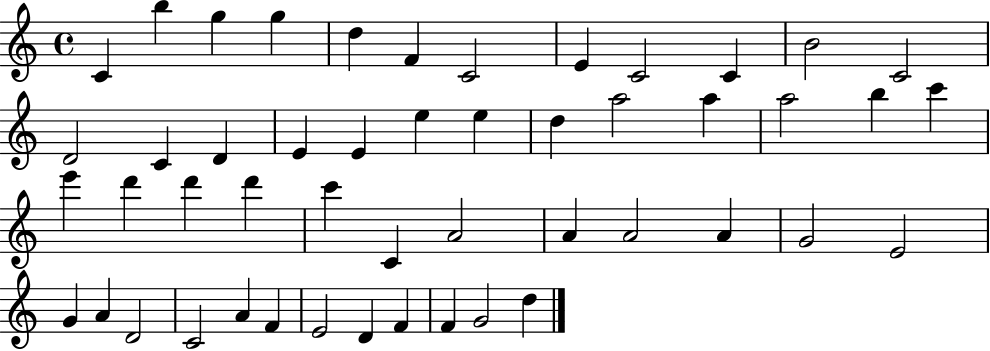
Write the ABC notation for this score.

X:1
T:
M:C
L:1/8
K:C
C2 b2 g2 g2 | d2 F2 C4 | E2 C4 C2 | B4 C4 |
D4 C2 D2 | E2 E2 e2 e2 | d2 a4 a2 | a4 b2 c'2 |
e'2 d'2 d'2 d'2 | c'2 C2 A4 | A2 A4 A2 | G4 E4 |
G2 A2 D4 | C4 A2 F2 | E4 D2 F2 | F2 G4 d2 |]